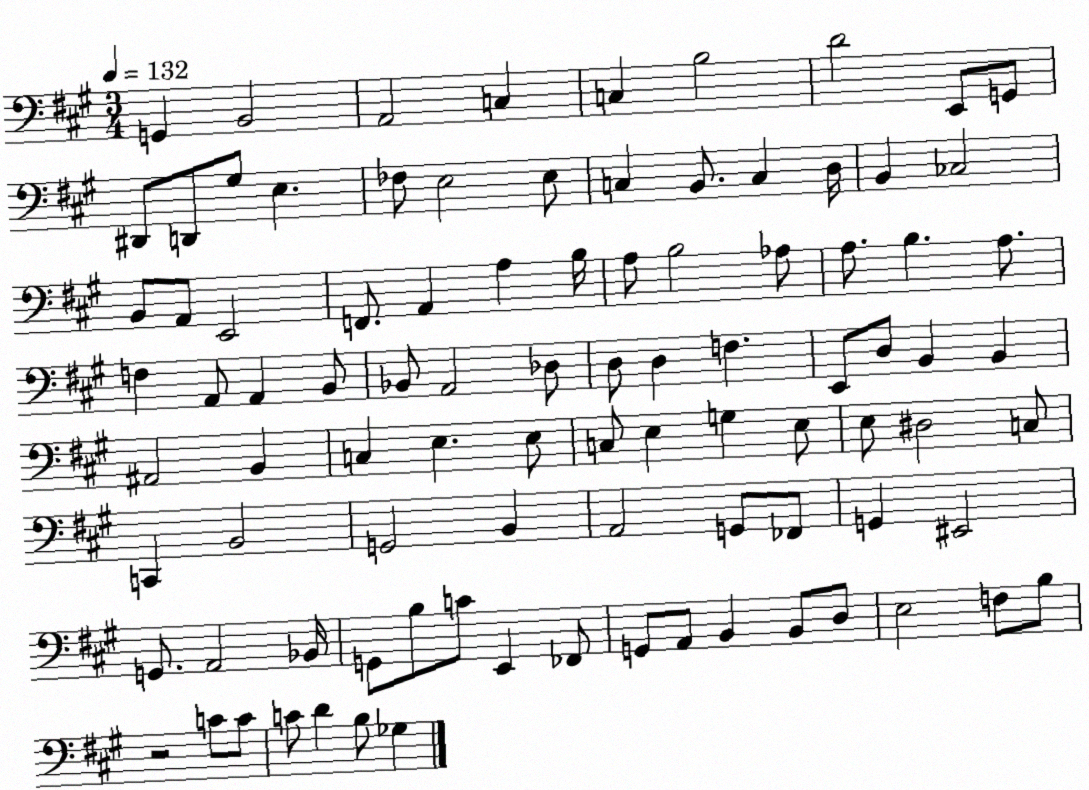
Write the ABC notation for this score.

X:1
T:
M:3/4
L:1/8
Q:1/4=132
K:A clef=bass
=G,,2 B,,4 | A,,4 =C,2 | =C,2 B,4 | D4 E,, =G,, |
^D,, =D,, G, E,3 | _F, E,4 E, | =C,2 B,,3/2 =C,2 D,/2 | B,,2 _C,4 |
B,, A,, E,,4 | =F,,3/2 A,,2 A,2 B,/2 | A, B,4 _A, | A,3/2 B,3 A,3/2 |
=F,2 A,, A,,2 B,, | _B,, A,,4 _D, | D, D,2 =F,3 | E,, D, B,,2 B,,2 |
^A,,4 B,,2 | =C,2 E,3 E, | =C, E,2 =G,2 E, | E, ^D,4 =C, |
=C,,2 B,,4 | =G,,4 B,,2 | A,,4 =G,, _F,, | =G,,2 ^E,,4 |
=G,,3/2 A,,4 _B,,/2 | =G,, B, =C E,,2 _F,, | =G,, A,, B,,2 B,, D, | E,4 =F, B, |
z4 =C =C | =C D2 B, _G,2 |]